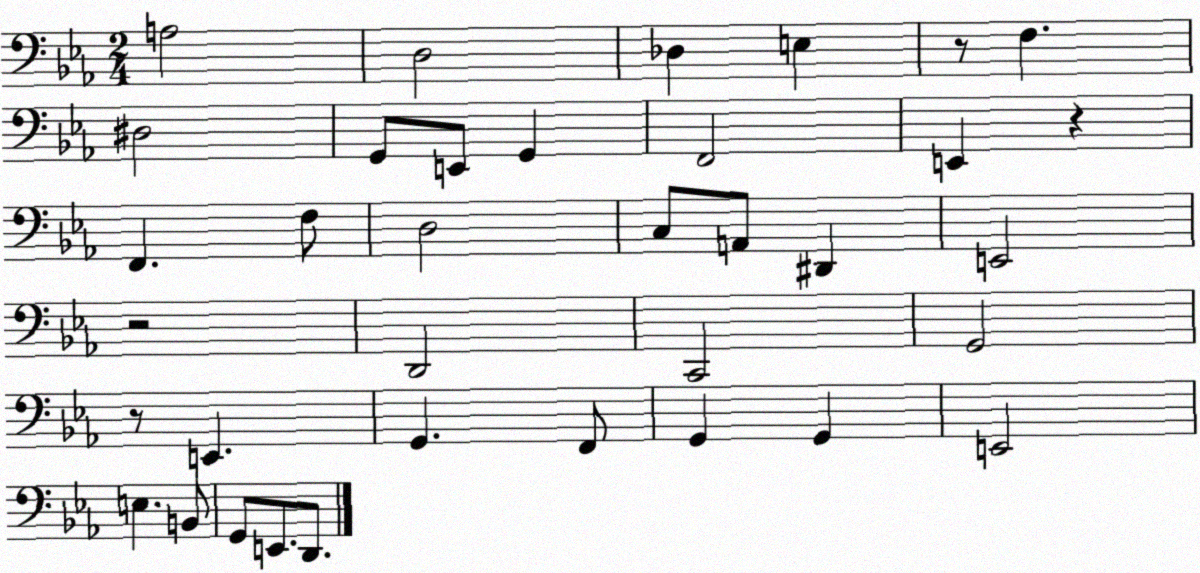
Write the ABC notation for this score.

X:1
T:
M:2/4
L:1/8
K:Eb clef=bass
=A,4 | D,4 | _D,2 =E,2 | z F,3 |
^D,4 | G,, =E,, G,,2 | F,,4 | =E,,2 z2 |
F,,3 F, | D,4 | C, =A,, ^D,,2 | =E,,4 |
z4 | D,,4 | C,,4 | G,,4 |
z =E,,3 | G,,3 F,, | G,,2 G,,2 | =E,,4 |
=E,3 =B,, | G,, =E,,3/2 D,,3/2 |]